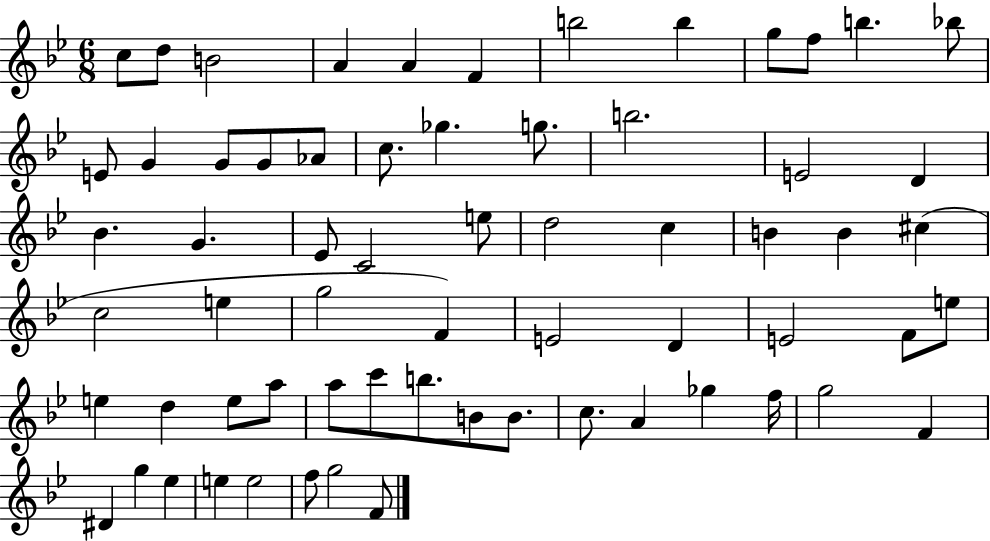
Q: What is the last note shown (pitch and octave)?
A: F4